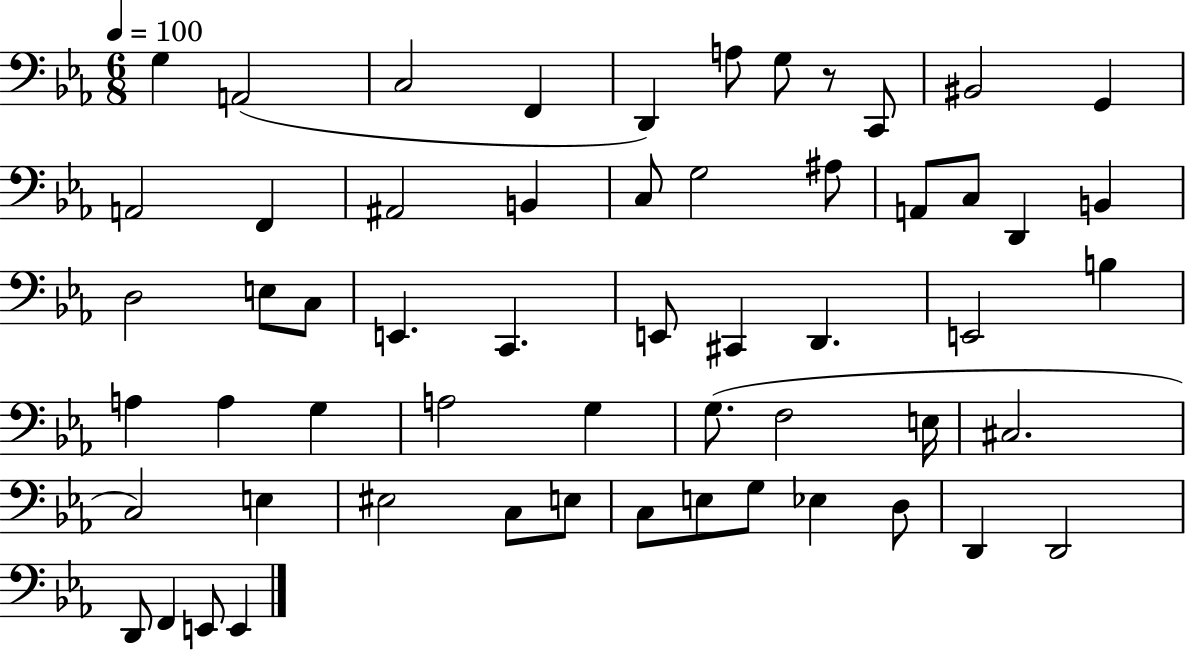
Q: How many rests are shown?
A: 1